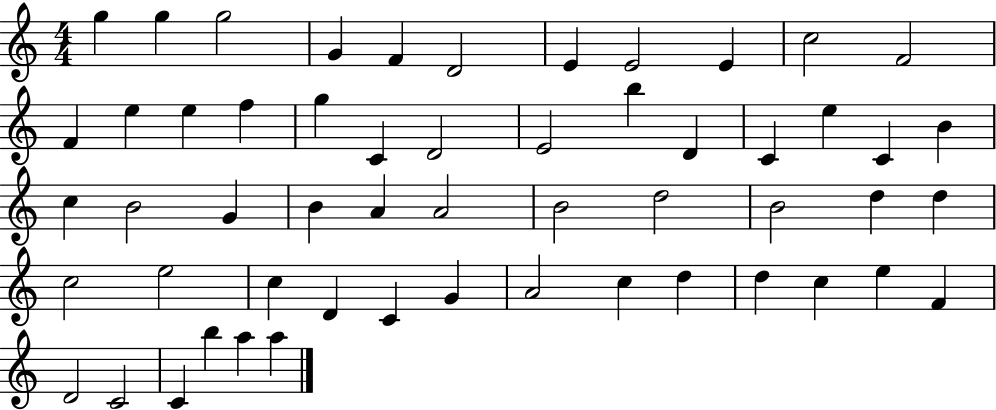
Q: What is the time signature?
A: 4/4